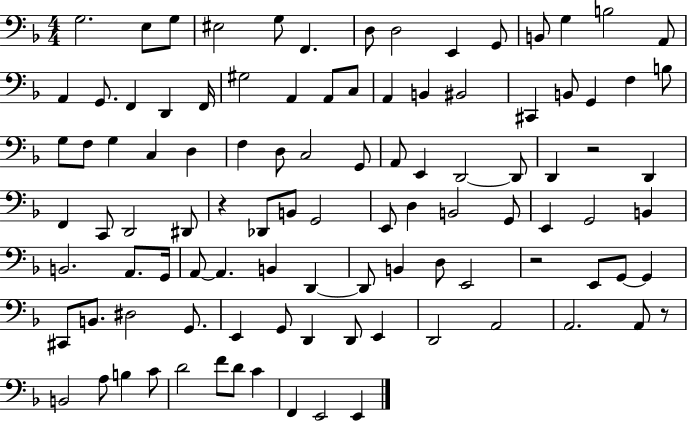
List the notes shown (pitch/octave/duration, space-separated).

G3/h. E3/e G3/e E#3/h G3/e F2/q. D3/e D3/h E2/q G2/e B2/e G3/q B3/h A2/e A2/q G2/e. F2/q D2/q F2/s G#3/h A2/q A2/e C3/e A2/q B2/q B#2/h C#2/q B2/e G2/q F3/q B3/e G3/e F3/e G3/q C3/q D3/q F3/q D3/e C3/h G2/e A2/e E2/q D2/h D2/e D2/q R/h D2/q F2/q C2/e D2/h D#2/e R/q Db2/e B2/e G2/h E2/e D3/q B2/h G2/e E2/q G2/h B2/q B2/h. A2/e. G2/s A2/e A2/q. B2/q D2/q D2/e B2/q D3/e E2/h R/h E2/e G2/e G2/q C#2/e B2/e. D#3/h G2/e. E2/q G2/e D2/q D2/e E2/q D2/h A2/h A2/h. A2/e R/e B2/h A3/e B3/q C4/e D4/h F4/e D4/e C4/q F2/q E2/h E2/q